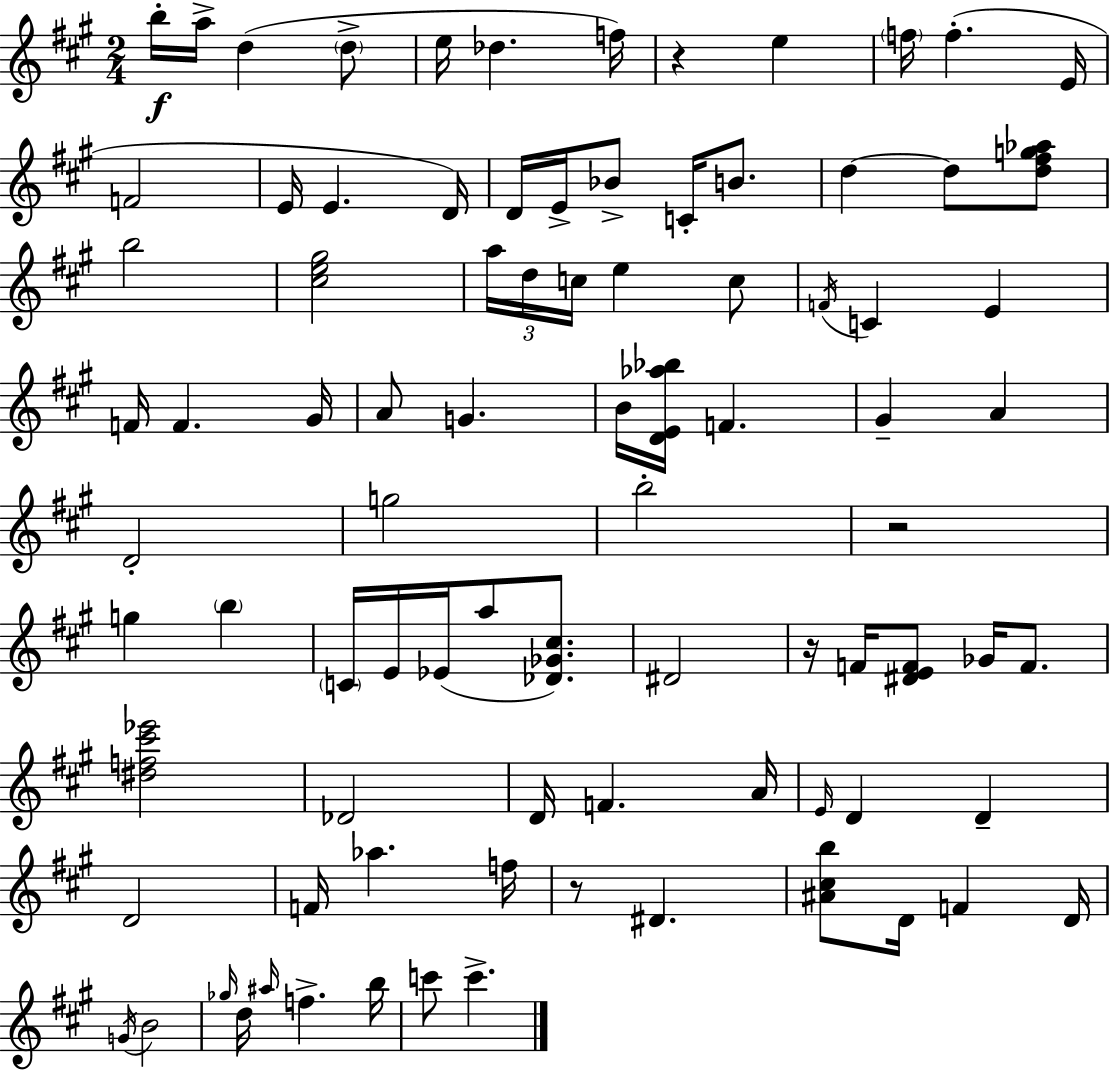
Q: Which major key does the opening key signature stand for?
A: A major